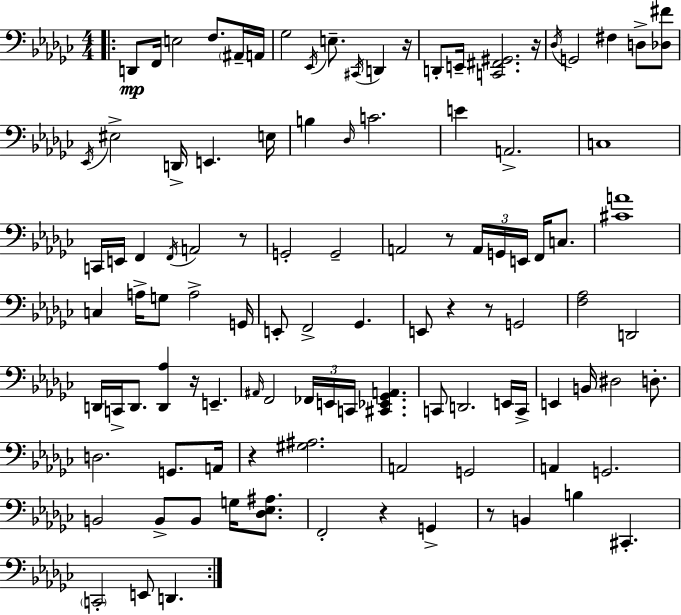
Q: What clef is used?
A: bass